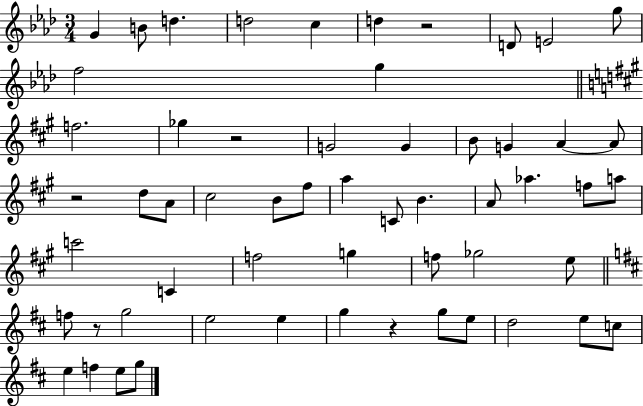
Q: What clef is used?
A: treble